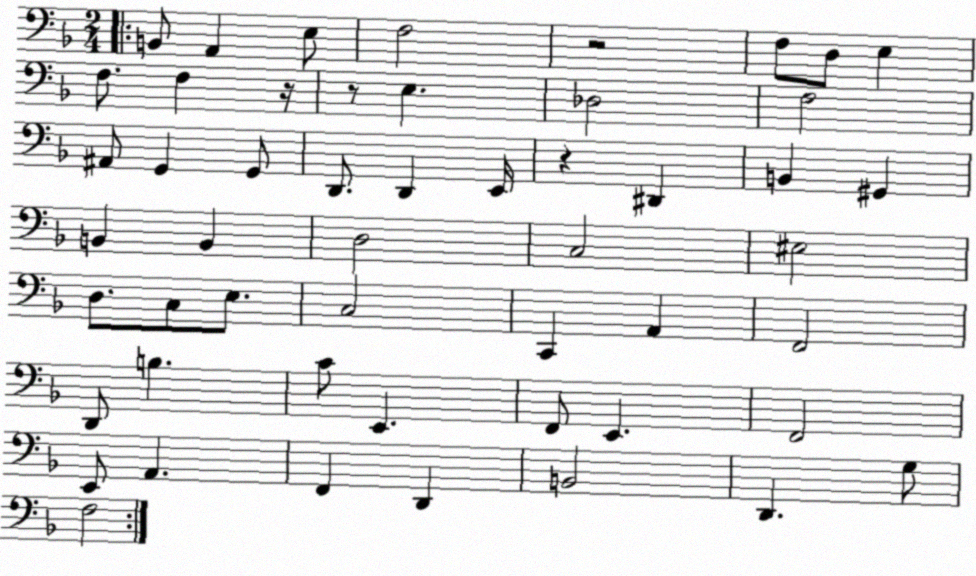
X:1
T:
M:2/4
L:1/8
K:F clef=bass
|: =B,, A,,2 E, | F,4 | z4 | F, D, E,2 |
F,3/2 F,2 z/2 | z E,3 | _D,4 | F,4 |
^A,, G,,2 G,, | D,,3/2 D,,2 E,,/2 | z2 ^D,,2 | =B,,2 ^G,,2 |
=B,,2 =B,,2 | D,4 | C,4 | ^E,4 |
D,3/2 C, E,3/2 | C,4 | C,,2 A,,2 | F,,4 |
D,, =B,3 | C E,,3 | F,, E,,3 | F,,4 |
E,, A,,3 | F,,2 D,,2 | =B,,4 | D,,3 G, |
F,4 :|